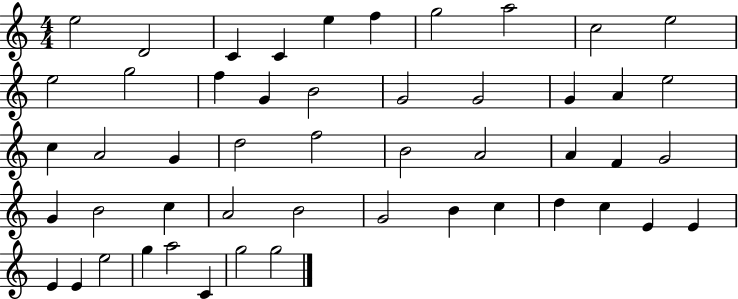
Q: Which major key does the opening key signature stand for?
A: C major